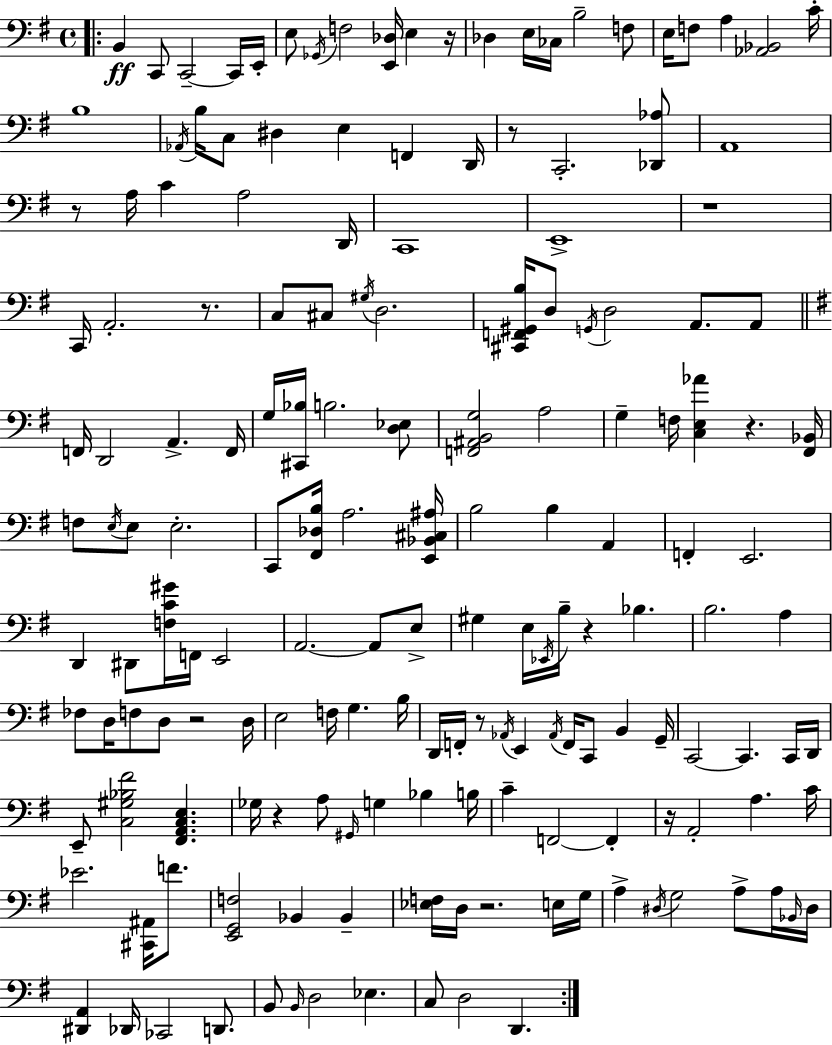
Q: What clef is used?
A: bass